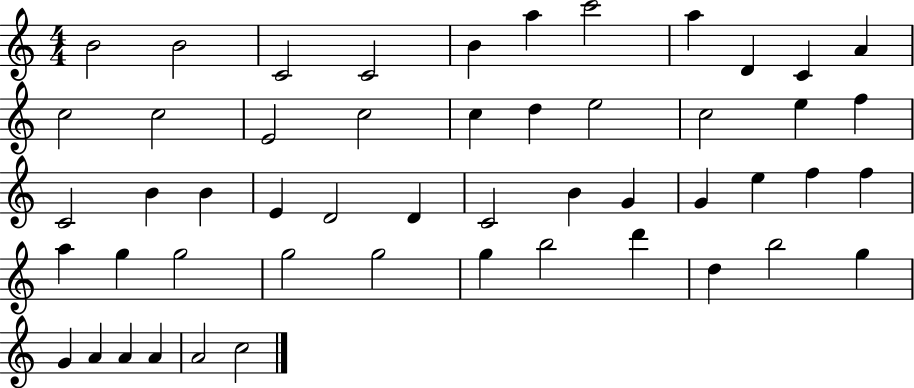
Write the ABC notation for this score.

X:1
T:
M:4/4
L:1/8
K:C
B4 B4 | C4 C4 | B2 a2 c'4 | a2 D2 C2 A2 |
c4 c4 | E4 c4 | c2 d2 e4 | c4 e2 f2 |
C4 B2 B2 | E2 D4 D2 | C4 B2 G2 | G2 e2 f2 f2 |
a2 g2 g4 | g4 g4 | g2 b4 d'2 | d2 b4 g2 |
G2 A2 A2 A2 | A4 c4 |]